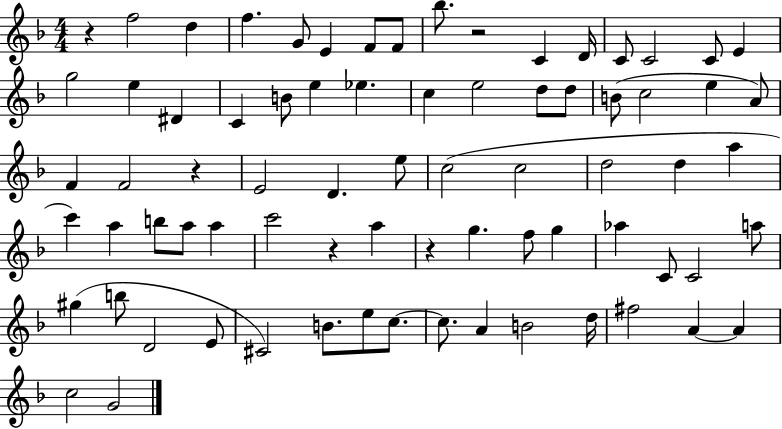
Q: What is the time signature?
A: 4/4